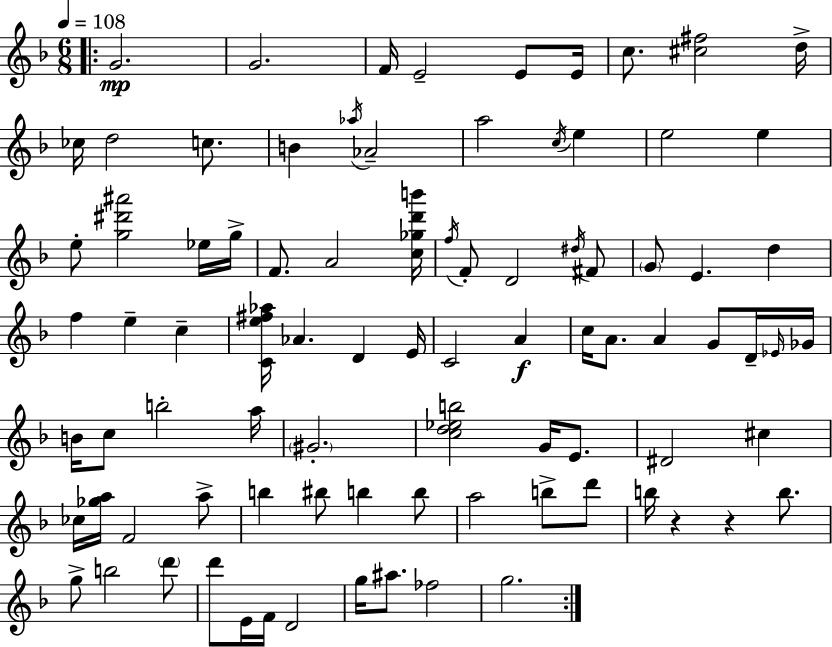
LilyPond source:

{
  \clef treble
  \numericTimeSignature
  \time 6/8
  \key f \major
  \tempo 4 = 108
  \repeat volta 2 { \bar ".|:" g'2.\mp | g'2. | f'16 e'2-- e'8 e'16 | c''8. <cis'' fis''>2 d''16-> | \break ces''16 d''2 c''8. | b'4 \acciaccatura { aes''16 } aes'2-- | a''2 \acciaccatura { c''16 } e''4 | e''2 e''4 | \break e''8-. <g'' dis''' ais'''>2 ees''16 g''16-> | f'8. a'2 <c'' ges'' d''' b'''>16 | \acciaccatura { f''16 } f'8-. d'2 \acciaccatura { dis''16 } fis'8 | \parenthesize g'8 e'4. d''4 | \break f''4 e''4-- c''4-- | <c' e'' fis'' aes''>16 aes'4. d'4 e'16 | c'2 a'4\f | c''16 a'8. a'4 g'8 d'16-- \grace { ees'16 } ges'16 | \break b'16 c''8 b''2-. a''16 | \parenthesize gis'2.-. | <c'' d'' ees'' b''>2 g'16 e'8. | dis'2 cis''4 | \break ces''16 <ges'' a''>16 f'2 a''8-> | b''4 bis''8 b''4 b''8 | a''2 b''8-> d'''8 | b''16 r4 r4 b''8. | \break g''8-> b''2 \parenthesize d'''8 | d'''8 e'16 f'16 d'2 | g''16 ais''8. fes''2 | g''2. | \break }
}